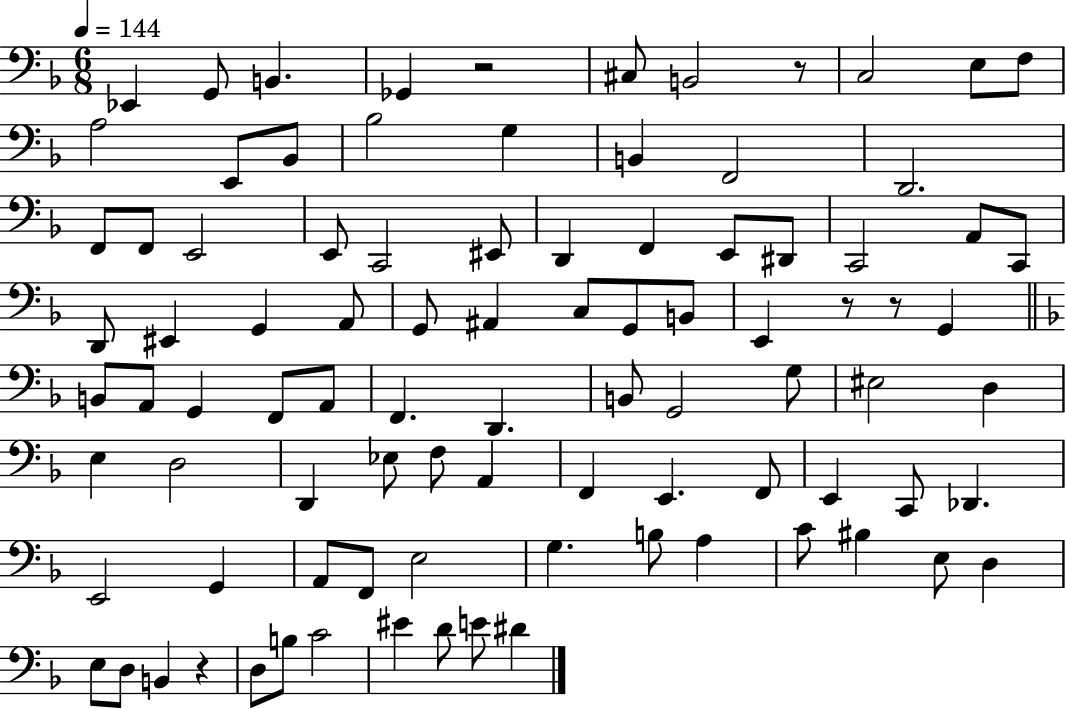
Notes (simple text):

Eb2/q G2/e B2/q. Gb2/q R/h C#3/e B2/h R/e C3/h E3/e F3/e A3/h E2/e Bb2/e Bb3/h G3/q B2/q F2/h D2/h. F2/e F2/e E2/h E2/e C2/h E#2/e D2/q F2/q E2/e D#2/e C2/h A2/e C2/e D2/e E#2/q G2/q A2/e G2/e A#2/q C3/e G2/e B2/e E2/q R/e R/e G2/q B2/e A2/e G2/q F2/e A2/e F2/q. D2/q. B2/e G2/h G3/e E#3/h D3/q E3/q D3/h D2/q Eb3/e F3/e A2/q F2/q E2/q. F2/e E2/q C2/e Db2/q. E2/h G2/q A2/e F2/e E3/h G3/q. B3/e A3/q C4/e B#3/q E3/e D3/q E3/e D3/e B2/q R/q D3/e B3/e C4/h E#4/q D4/e E4/e D#4/q